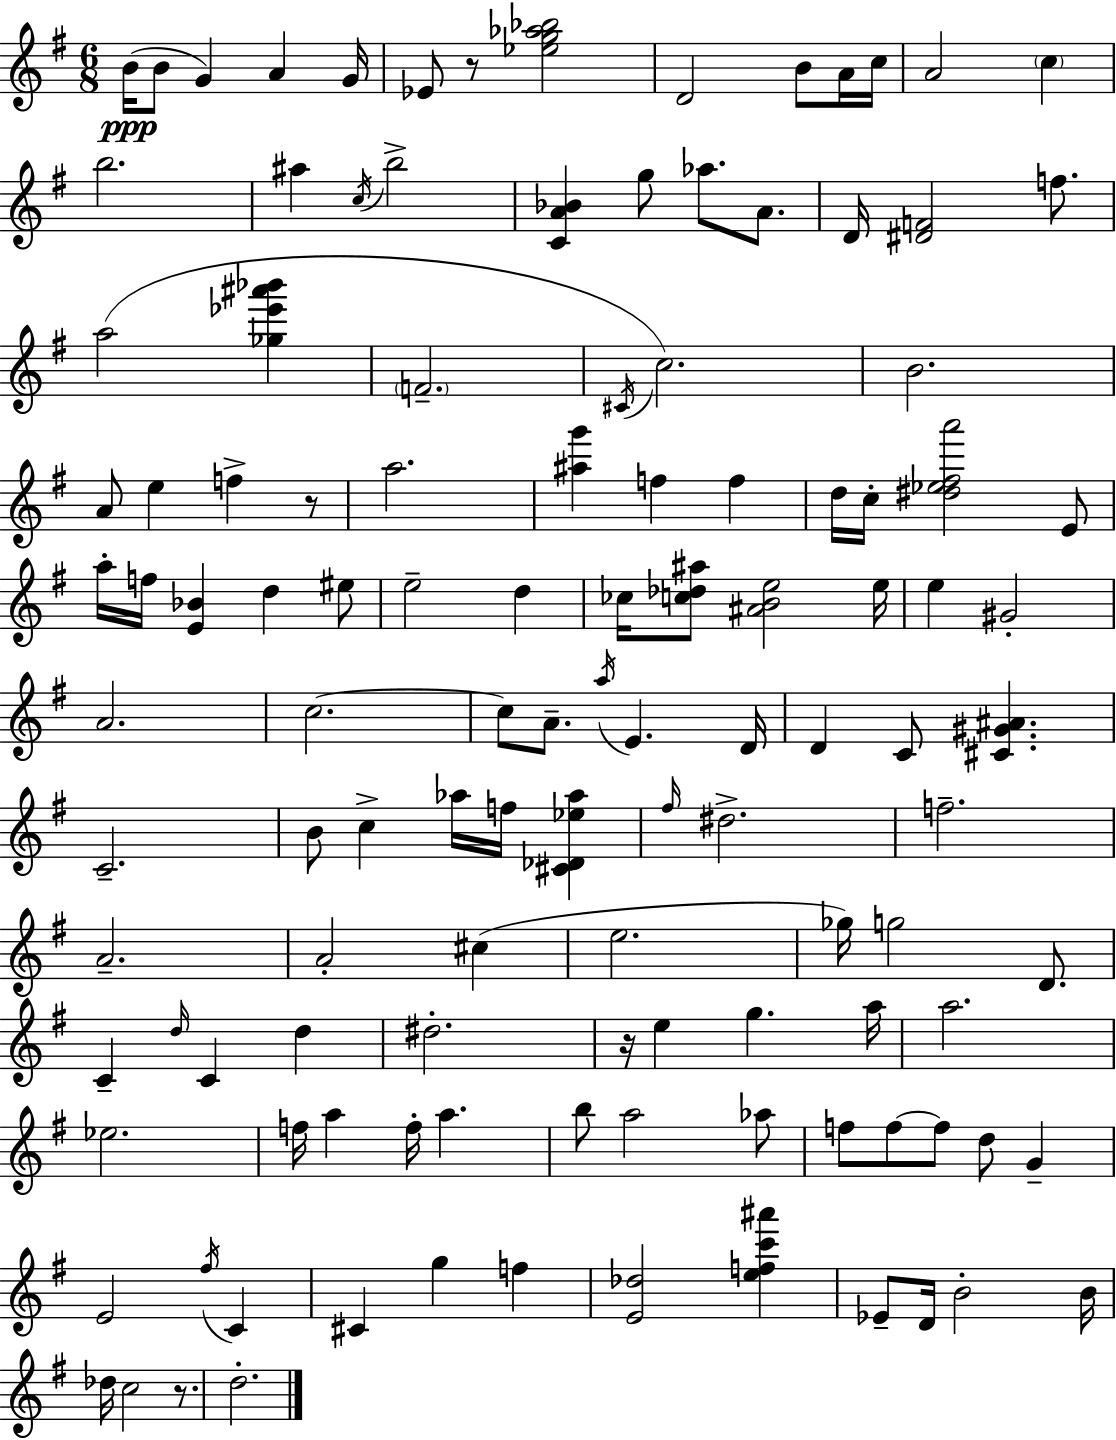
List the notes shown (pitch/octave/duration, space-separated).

B4/s B4/e G4/q A4/q G4/s Eb4/e R/e [Eb5,G5,Ab5,Bb5]/h D4/h B4/e A4/s C5/s A4/h C5/q B5/h. A#5/q {C5/s} B5/h [C4,A4,Bb4]/q G5/e Ab5/e. A4/e. D4/s [D#4,F4]/h F5/e. A5/h [Gb5,Eb6,A#6,Bb6]/q F4/h. {C#4/s} C5/h. B4/h. A4/e E5/q F5/q R/e A5/h. [A#5,G6]/q F5/q F5/q D5/s C5/s [D#5,Eb5,F#5,A6]/h E4/e A5/s F5/s [E4,Bb4]/q D5/q E#5/e E5/h D5/q Cb5/s [C5,Db5,A#5]/e [A#4,B4,E5]/h E5/s E5/q G#4/h A4/h. C5/h. C5/e A4/e. {A5/s} E4/q. D4/s D4/q C4/e [C#4,G#4,A#4]/q. C4/h. B4/e C5/q Ab5/s F5/s [C#4,Db4,Eb5,Ab5]/q {F#5/s} D#5/h. F5/h. A4/h. A4/h C#5/q E5/h. Gb5/s G5/h D4/e. C4/q {D5/s} C4/q D5/q D#5/h. R/s E5/q G5/q. A5/s A5/h. Eb5/h. F5/s A5/q F5/s A5/q. B5/e A5/h Ab5/e F5/e F5/e F5/e D5/e G4/q E4/h {F#5/s} C4/q C#4/q G5/q F5/q [E4,Db5]/h [E5,F5,C6,A#6]/q Eb4/e D4/s B4/h B4/s Db5/s C5/h R/e. D5/h.